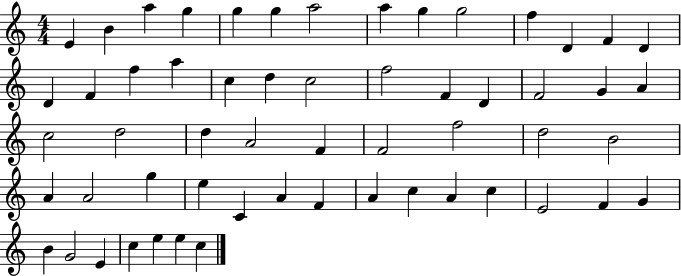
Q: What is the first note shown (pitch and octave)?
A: E4